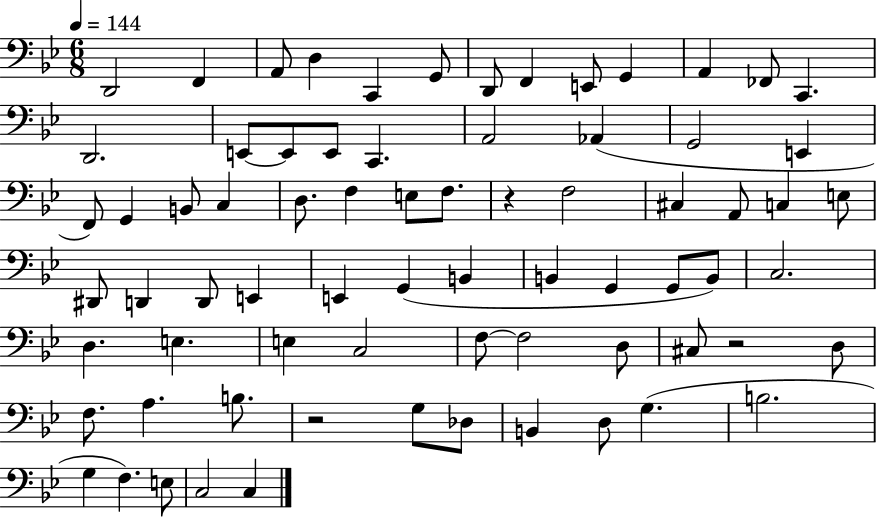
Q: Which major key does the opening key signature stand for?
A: Bb major